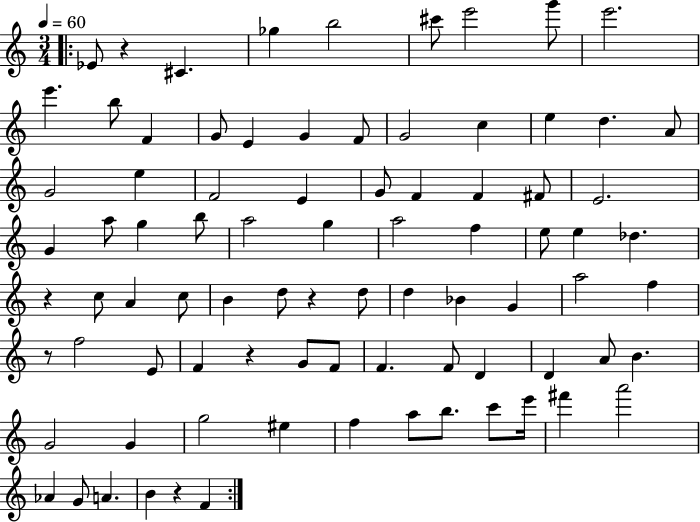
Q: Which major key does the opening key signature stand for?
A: C major